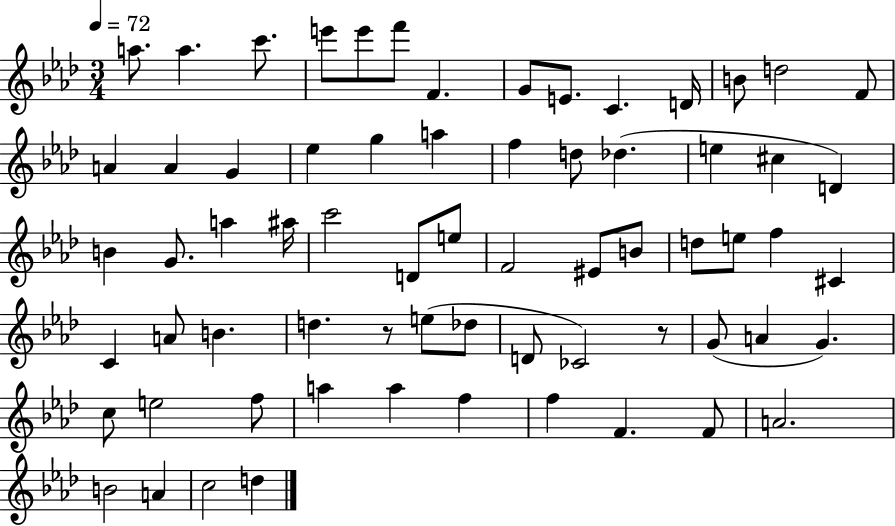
A5/e. A5/q. C6/e. E6/e E6/e F6/e F4/q. G4/e E4/e. C4/q. D4/s B4/e D5/h F4/e A4/q A4/q G4/q Eb5/q G5/q A5/q F5/q D5/e Db5/q. E5/q C#5/q D4/q B4/q G4/e. A5/q A#5/s C6/h D4/e E5/e F4/h E#4/e B4/e D5/e E5/e F5/q C#4/q C4/q A4/e B4/q. D5/q. R/e E5/e Db5/e D4/e Cb4/h R/e G4/e A4/q G4/q. C5/e E5/h F5/e A5/q A5/q F5/q F5/q F4/q. F4/e A4/h. B4/h A4/q C5/h D5/q